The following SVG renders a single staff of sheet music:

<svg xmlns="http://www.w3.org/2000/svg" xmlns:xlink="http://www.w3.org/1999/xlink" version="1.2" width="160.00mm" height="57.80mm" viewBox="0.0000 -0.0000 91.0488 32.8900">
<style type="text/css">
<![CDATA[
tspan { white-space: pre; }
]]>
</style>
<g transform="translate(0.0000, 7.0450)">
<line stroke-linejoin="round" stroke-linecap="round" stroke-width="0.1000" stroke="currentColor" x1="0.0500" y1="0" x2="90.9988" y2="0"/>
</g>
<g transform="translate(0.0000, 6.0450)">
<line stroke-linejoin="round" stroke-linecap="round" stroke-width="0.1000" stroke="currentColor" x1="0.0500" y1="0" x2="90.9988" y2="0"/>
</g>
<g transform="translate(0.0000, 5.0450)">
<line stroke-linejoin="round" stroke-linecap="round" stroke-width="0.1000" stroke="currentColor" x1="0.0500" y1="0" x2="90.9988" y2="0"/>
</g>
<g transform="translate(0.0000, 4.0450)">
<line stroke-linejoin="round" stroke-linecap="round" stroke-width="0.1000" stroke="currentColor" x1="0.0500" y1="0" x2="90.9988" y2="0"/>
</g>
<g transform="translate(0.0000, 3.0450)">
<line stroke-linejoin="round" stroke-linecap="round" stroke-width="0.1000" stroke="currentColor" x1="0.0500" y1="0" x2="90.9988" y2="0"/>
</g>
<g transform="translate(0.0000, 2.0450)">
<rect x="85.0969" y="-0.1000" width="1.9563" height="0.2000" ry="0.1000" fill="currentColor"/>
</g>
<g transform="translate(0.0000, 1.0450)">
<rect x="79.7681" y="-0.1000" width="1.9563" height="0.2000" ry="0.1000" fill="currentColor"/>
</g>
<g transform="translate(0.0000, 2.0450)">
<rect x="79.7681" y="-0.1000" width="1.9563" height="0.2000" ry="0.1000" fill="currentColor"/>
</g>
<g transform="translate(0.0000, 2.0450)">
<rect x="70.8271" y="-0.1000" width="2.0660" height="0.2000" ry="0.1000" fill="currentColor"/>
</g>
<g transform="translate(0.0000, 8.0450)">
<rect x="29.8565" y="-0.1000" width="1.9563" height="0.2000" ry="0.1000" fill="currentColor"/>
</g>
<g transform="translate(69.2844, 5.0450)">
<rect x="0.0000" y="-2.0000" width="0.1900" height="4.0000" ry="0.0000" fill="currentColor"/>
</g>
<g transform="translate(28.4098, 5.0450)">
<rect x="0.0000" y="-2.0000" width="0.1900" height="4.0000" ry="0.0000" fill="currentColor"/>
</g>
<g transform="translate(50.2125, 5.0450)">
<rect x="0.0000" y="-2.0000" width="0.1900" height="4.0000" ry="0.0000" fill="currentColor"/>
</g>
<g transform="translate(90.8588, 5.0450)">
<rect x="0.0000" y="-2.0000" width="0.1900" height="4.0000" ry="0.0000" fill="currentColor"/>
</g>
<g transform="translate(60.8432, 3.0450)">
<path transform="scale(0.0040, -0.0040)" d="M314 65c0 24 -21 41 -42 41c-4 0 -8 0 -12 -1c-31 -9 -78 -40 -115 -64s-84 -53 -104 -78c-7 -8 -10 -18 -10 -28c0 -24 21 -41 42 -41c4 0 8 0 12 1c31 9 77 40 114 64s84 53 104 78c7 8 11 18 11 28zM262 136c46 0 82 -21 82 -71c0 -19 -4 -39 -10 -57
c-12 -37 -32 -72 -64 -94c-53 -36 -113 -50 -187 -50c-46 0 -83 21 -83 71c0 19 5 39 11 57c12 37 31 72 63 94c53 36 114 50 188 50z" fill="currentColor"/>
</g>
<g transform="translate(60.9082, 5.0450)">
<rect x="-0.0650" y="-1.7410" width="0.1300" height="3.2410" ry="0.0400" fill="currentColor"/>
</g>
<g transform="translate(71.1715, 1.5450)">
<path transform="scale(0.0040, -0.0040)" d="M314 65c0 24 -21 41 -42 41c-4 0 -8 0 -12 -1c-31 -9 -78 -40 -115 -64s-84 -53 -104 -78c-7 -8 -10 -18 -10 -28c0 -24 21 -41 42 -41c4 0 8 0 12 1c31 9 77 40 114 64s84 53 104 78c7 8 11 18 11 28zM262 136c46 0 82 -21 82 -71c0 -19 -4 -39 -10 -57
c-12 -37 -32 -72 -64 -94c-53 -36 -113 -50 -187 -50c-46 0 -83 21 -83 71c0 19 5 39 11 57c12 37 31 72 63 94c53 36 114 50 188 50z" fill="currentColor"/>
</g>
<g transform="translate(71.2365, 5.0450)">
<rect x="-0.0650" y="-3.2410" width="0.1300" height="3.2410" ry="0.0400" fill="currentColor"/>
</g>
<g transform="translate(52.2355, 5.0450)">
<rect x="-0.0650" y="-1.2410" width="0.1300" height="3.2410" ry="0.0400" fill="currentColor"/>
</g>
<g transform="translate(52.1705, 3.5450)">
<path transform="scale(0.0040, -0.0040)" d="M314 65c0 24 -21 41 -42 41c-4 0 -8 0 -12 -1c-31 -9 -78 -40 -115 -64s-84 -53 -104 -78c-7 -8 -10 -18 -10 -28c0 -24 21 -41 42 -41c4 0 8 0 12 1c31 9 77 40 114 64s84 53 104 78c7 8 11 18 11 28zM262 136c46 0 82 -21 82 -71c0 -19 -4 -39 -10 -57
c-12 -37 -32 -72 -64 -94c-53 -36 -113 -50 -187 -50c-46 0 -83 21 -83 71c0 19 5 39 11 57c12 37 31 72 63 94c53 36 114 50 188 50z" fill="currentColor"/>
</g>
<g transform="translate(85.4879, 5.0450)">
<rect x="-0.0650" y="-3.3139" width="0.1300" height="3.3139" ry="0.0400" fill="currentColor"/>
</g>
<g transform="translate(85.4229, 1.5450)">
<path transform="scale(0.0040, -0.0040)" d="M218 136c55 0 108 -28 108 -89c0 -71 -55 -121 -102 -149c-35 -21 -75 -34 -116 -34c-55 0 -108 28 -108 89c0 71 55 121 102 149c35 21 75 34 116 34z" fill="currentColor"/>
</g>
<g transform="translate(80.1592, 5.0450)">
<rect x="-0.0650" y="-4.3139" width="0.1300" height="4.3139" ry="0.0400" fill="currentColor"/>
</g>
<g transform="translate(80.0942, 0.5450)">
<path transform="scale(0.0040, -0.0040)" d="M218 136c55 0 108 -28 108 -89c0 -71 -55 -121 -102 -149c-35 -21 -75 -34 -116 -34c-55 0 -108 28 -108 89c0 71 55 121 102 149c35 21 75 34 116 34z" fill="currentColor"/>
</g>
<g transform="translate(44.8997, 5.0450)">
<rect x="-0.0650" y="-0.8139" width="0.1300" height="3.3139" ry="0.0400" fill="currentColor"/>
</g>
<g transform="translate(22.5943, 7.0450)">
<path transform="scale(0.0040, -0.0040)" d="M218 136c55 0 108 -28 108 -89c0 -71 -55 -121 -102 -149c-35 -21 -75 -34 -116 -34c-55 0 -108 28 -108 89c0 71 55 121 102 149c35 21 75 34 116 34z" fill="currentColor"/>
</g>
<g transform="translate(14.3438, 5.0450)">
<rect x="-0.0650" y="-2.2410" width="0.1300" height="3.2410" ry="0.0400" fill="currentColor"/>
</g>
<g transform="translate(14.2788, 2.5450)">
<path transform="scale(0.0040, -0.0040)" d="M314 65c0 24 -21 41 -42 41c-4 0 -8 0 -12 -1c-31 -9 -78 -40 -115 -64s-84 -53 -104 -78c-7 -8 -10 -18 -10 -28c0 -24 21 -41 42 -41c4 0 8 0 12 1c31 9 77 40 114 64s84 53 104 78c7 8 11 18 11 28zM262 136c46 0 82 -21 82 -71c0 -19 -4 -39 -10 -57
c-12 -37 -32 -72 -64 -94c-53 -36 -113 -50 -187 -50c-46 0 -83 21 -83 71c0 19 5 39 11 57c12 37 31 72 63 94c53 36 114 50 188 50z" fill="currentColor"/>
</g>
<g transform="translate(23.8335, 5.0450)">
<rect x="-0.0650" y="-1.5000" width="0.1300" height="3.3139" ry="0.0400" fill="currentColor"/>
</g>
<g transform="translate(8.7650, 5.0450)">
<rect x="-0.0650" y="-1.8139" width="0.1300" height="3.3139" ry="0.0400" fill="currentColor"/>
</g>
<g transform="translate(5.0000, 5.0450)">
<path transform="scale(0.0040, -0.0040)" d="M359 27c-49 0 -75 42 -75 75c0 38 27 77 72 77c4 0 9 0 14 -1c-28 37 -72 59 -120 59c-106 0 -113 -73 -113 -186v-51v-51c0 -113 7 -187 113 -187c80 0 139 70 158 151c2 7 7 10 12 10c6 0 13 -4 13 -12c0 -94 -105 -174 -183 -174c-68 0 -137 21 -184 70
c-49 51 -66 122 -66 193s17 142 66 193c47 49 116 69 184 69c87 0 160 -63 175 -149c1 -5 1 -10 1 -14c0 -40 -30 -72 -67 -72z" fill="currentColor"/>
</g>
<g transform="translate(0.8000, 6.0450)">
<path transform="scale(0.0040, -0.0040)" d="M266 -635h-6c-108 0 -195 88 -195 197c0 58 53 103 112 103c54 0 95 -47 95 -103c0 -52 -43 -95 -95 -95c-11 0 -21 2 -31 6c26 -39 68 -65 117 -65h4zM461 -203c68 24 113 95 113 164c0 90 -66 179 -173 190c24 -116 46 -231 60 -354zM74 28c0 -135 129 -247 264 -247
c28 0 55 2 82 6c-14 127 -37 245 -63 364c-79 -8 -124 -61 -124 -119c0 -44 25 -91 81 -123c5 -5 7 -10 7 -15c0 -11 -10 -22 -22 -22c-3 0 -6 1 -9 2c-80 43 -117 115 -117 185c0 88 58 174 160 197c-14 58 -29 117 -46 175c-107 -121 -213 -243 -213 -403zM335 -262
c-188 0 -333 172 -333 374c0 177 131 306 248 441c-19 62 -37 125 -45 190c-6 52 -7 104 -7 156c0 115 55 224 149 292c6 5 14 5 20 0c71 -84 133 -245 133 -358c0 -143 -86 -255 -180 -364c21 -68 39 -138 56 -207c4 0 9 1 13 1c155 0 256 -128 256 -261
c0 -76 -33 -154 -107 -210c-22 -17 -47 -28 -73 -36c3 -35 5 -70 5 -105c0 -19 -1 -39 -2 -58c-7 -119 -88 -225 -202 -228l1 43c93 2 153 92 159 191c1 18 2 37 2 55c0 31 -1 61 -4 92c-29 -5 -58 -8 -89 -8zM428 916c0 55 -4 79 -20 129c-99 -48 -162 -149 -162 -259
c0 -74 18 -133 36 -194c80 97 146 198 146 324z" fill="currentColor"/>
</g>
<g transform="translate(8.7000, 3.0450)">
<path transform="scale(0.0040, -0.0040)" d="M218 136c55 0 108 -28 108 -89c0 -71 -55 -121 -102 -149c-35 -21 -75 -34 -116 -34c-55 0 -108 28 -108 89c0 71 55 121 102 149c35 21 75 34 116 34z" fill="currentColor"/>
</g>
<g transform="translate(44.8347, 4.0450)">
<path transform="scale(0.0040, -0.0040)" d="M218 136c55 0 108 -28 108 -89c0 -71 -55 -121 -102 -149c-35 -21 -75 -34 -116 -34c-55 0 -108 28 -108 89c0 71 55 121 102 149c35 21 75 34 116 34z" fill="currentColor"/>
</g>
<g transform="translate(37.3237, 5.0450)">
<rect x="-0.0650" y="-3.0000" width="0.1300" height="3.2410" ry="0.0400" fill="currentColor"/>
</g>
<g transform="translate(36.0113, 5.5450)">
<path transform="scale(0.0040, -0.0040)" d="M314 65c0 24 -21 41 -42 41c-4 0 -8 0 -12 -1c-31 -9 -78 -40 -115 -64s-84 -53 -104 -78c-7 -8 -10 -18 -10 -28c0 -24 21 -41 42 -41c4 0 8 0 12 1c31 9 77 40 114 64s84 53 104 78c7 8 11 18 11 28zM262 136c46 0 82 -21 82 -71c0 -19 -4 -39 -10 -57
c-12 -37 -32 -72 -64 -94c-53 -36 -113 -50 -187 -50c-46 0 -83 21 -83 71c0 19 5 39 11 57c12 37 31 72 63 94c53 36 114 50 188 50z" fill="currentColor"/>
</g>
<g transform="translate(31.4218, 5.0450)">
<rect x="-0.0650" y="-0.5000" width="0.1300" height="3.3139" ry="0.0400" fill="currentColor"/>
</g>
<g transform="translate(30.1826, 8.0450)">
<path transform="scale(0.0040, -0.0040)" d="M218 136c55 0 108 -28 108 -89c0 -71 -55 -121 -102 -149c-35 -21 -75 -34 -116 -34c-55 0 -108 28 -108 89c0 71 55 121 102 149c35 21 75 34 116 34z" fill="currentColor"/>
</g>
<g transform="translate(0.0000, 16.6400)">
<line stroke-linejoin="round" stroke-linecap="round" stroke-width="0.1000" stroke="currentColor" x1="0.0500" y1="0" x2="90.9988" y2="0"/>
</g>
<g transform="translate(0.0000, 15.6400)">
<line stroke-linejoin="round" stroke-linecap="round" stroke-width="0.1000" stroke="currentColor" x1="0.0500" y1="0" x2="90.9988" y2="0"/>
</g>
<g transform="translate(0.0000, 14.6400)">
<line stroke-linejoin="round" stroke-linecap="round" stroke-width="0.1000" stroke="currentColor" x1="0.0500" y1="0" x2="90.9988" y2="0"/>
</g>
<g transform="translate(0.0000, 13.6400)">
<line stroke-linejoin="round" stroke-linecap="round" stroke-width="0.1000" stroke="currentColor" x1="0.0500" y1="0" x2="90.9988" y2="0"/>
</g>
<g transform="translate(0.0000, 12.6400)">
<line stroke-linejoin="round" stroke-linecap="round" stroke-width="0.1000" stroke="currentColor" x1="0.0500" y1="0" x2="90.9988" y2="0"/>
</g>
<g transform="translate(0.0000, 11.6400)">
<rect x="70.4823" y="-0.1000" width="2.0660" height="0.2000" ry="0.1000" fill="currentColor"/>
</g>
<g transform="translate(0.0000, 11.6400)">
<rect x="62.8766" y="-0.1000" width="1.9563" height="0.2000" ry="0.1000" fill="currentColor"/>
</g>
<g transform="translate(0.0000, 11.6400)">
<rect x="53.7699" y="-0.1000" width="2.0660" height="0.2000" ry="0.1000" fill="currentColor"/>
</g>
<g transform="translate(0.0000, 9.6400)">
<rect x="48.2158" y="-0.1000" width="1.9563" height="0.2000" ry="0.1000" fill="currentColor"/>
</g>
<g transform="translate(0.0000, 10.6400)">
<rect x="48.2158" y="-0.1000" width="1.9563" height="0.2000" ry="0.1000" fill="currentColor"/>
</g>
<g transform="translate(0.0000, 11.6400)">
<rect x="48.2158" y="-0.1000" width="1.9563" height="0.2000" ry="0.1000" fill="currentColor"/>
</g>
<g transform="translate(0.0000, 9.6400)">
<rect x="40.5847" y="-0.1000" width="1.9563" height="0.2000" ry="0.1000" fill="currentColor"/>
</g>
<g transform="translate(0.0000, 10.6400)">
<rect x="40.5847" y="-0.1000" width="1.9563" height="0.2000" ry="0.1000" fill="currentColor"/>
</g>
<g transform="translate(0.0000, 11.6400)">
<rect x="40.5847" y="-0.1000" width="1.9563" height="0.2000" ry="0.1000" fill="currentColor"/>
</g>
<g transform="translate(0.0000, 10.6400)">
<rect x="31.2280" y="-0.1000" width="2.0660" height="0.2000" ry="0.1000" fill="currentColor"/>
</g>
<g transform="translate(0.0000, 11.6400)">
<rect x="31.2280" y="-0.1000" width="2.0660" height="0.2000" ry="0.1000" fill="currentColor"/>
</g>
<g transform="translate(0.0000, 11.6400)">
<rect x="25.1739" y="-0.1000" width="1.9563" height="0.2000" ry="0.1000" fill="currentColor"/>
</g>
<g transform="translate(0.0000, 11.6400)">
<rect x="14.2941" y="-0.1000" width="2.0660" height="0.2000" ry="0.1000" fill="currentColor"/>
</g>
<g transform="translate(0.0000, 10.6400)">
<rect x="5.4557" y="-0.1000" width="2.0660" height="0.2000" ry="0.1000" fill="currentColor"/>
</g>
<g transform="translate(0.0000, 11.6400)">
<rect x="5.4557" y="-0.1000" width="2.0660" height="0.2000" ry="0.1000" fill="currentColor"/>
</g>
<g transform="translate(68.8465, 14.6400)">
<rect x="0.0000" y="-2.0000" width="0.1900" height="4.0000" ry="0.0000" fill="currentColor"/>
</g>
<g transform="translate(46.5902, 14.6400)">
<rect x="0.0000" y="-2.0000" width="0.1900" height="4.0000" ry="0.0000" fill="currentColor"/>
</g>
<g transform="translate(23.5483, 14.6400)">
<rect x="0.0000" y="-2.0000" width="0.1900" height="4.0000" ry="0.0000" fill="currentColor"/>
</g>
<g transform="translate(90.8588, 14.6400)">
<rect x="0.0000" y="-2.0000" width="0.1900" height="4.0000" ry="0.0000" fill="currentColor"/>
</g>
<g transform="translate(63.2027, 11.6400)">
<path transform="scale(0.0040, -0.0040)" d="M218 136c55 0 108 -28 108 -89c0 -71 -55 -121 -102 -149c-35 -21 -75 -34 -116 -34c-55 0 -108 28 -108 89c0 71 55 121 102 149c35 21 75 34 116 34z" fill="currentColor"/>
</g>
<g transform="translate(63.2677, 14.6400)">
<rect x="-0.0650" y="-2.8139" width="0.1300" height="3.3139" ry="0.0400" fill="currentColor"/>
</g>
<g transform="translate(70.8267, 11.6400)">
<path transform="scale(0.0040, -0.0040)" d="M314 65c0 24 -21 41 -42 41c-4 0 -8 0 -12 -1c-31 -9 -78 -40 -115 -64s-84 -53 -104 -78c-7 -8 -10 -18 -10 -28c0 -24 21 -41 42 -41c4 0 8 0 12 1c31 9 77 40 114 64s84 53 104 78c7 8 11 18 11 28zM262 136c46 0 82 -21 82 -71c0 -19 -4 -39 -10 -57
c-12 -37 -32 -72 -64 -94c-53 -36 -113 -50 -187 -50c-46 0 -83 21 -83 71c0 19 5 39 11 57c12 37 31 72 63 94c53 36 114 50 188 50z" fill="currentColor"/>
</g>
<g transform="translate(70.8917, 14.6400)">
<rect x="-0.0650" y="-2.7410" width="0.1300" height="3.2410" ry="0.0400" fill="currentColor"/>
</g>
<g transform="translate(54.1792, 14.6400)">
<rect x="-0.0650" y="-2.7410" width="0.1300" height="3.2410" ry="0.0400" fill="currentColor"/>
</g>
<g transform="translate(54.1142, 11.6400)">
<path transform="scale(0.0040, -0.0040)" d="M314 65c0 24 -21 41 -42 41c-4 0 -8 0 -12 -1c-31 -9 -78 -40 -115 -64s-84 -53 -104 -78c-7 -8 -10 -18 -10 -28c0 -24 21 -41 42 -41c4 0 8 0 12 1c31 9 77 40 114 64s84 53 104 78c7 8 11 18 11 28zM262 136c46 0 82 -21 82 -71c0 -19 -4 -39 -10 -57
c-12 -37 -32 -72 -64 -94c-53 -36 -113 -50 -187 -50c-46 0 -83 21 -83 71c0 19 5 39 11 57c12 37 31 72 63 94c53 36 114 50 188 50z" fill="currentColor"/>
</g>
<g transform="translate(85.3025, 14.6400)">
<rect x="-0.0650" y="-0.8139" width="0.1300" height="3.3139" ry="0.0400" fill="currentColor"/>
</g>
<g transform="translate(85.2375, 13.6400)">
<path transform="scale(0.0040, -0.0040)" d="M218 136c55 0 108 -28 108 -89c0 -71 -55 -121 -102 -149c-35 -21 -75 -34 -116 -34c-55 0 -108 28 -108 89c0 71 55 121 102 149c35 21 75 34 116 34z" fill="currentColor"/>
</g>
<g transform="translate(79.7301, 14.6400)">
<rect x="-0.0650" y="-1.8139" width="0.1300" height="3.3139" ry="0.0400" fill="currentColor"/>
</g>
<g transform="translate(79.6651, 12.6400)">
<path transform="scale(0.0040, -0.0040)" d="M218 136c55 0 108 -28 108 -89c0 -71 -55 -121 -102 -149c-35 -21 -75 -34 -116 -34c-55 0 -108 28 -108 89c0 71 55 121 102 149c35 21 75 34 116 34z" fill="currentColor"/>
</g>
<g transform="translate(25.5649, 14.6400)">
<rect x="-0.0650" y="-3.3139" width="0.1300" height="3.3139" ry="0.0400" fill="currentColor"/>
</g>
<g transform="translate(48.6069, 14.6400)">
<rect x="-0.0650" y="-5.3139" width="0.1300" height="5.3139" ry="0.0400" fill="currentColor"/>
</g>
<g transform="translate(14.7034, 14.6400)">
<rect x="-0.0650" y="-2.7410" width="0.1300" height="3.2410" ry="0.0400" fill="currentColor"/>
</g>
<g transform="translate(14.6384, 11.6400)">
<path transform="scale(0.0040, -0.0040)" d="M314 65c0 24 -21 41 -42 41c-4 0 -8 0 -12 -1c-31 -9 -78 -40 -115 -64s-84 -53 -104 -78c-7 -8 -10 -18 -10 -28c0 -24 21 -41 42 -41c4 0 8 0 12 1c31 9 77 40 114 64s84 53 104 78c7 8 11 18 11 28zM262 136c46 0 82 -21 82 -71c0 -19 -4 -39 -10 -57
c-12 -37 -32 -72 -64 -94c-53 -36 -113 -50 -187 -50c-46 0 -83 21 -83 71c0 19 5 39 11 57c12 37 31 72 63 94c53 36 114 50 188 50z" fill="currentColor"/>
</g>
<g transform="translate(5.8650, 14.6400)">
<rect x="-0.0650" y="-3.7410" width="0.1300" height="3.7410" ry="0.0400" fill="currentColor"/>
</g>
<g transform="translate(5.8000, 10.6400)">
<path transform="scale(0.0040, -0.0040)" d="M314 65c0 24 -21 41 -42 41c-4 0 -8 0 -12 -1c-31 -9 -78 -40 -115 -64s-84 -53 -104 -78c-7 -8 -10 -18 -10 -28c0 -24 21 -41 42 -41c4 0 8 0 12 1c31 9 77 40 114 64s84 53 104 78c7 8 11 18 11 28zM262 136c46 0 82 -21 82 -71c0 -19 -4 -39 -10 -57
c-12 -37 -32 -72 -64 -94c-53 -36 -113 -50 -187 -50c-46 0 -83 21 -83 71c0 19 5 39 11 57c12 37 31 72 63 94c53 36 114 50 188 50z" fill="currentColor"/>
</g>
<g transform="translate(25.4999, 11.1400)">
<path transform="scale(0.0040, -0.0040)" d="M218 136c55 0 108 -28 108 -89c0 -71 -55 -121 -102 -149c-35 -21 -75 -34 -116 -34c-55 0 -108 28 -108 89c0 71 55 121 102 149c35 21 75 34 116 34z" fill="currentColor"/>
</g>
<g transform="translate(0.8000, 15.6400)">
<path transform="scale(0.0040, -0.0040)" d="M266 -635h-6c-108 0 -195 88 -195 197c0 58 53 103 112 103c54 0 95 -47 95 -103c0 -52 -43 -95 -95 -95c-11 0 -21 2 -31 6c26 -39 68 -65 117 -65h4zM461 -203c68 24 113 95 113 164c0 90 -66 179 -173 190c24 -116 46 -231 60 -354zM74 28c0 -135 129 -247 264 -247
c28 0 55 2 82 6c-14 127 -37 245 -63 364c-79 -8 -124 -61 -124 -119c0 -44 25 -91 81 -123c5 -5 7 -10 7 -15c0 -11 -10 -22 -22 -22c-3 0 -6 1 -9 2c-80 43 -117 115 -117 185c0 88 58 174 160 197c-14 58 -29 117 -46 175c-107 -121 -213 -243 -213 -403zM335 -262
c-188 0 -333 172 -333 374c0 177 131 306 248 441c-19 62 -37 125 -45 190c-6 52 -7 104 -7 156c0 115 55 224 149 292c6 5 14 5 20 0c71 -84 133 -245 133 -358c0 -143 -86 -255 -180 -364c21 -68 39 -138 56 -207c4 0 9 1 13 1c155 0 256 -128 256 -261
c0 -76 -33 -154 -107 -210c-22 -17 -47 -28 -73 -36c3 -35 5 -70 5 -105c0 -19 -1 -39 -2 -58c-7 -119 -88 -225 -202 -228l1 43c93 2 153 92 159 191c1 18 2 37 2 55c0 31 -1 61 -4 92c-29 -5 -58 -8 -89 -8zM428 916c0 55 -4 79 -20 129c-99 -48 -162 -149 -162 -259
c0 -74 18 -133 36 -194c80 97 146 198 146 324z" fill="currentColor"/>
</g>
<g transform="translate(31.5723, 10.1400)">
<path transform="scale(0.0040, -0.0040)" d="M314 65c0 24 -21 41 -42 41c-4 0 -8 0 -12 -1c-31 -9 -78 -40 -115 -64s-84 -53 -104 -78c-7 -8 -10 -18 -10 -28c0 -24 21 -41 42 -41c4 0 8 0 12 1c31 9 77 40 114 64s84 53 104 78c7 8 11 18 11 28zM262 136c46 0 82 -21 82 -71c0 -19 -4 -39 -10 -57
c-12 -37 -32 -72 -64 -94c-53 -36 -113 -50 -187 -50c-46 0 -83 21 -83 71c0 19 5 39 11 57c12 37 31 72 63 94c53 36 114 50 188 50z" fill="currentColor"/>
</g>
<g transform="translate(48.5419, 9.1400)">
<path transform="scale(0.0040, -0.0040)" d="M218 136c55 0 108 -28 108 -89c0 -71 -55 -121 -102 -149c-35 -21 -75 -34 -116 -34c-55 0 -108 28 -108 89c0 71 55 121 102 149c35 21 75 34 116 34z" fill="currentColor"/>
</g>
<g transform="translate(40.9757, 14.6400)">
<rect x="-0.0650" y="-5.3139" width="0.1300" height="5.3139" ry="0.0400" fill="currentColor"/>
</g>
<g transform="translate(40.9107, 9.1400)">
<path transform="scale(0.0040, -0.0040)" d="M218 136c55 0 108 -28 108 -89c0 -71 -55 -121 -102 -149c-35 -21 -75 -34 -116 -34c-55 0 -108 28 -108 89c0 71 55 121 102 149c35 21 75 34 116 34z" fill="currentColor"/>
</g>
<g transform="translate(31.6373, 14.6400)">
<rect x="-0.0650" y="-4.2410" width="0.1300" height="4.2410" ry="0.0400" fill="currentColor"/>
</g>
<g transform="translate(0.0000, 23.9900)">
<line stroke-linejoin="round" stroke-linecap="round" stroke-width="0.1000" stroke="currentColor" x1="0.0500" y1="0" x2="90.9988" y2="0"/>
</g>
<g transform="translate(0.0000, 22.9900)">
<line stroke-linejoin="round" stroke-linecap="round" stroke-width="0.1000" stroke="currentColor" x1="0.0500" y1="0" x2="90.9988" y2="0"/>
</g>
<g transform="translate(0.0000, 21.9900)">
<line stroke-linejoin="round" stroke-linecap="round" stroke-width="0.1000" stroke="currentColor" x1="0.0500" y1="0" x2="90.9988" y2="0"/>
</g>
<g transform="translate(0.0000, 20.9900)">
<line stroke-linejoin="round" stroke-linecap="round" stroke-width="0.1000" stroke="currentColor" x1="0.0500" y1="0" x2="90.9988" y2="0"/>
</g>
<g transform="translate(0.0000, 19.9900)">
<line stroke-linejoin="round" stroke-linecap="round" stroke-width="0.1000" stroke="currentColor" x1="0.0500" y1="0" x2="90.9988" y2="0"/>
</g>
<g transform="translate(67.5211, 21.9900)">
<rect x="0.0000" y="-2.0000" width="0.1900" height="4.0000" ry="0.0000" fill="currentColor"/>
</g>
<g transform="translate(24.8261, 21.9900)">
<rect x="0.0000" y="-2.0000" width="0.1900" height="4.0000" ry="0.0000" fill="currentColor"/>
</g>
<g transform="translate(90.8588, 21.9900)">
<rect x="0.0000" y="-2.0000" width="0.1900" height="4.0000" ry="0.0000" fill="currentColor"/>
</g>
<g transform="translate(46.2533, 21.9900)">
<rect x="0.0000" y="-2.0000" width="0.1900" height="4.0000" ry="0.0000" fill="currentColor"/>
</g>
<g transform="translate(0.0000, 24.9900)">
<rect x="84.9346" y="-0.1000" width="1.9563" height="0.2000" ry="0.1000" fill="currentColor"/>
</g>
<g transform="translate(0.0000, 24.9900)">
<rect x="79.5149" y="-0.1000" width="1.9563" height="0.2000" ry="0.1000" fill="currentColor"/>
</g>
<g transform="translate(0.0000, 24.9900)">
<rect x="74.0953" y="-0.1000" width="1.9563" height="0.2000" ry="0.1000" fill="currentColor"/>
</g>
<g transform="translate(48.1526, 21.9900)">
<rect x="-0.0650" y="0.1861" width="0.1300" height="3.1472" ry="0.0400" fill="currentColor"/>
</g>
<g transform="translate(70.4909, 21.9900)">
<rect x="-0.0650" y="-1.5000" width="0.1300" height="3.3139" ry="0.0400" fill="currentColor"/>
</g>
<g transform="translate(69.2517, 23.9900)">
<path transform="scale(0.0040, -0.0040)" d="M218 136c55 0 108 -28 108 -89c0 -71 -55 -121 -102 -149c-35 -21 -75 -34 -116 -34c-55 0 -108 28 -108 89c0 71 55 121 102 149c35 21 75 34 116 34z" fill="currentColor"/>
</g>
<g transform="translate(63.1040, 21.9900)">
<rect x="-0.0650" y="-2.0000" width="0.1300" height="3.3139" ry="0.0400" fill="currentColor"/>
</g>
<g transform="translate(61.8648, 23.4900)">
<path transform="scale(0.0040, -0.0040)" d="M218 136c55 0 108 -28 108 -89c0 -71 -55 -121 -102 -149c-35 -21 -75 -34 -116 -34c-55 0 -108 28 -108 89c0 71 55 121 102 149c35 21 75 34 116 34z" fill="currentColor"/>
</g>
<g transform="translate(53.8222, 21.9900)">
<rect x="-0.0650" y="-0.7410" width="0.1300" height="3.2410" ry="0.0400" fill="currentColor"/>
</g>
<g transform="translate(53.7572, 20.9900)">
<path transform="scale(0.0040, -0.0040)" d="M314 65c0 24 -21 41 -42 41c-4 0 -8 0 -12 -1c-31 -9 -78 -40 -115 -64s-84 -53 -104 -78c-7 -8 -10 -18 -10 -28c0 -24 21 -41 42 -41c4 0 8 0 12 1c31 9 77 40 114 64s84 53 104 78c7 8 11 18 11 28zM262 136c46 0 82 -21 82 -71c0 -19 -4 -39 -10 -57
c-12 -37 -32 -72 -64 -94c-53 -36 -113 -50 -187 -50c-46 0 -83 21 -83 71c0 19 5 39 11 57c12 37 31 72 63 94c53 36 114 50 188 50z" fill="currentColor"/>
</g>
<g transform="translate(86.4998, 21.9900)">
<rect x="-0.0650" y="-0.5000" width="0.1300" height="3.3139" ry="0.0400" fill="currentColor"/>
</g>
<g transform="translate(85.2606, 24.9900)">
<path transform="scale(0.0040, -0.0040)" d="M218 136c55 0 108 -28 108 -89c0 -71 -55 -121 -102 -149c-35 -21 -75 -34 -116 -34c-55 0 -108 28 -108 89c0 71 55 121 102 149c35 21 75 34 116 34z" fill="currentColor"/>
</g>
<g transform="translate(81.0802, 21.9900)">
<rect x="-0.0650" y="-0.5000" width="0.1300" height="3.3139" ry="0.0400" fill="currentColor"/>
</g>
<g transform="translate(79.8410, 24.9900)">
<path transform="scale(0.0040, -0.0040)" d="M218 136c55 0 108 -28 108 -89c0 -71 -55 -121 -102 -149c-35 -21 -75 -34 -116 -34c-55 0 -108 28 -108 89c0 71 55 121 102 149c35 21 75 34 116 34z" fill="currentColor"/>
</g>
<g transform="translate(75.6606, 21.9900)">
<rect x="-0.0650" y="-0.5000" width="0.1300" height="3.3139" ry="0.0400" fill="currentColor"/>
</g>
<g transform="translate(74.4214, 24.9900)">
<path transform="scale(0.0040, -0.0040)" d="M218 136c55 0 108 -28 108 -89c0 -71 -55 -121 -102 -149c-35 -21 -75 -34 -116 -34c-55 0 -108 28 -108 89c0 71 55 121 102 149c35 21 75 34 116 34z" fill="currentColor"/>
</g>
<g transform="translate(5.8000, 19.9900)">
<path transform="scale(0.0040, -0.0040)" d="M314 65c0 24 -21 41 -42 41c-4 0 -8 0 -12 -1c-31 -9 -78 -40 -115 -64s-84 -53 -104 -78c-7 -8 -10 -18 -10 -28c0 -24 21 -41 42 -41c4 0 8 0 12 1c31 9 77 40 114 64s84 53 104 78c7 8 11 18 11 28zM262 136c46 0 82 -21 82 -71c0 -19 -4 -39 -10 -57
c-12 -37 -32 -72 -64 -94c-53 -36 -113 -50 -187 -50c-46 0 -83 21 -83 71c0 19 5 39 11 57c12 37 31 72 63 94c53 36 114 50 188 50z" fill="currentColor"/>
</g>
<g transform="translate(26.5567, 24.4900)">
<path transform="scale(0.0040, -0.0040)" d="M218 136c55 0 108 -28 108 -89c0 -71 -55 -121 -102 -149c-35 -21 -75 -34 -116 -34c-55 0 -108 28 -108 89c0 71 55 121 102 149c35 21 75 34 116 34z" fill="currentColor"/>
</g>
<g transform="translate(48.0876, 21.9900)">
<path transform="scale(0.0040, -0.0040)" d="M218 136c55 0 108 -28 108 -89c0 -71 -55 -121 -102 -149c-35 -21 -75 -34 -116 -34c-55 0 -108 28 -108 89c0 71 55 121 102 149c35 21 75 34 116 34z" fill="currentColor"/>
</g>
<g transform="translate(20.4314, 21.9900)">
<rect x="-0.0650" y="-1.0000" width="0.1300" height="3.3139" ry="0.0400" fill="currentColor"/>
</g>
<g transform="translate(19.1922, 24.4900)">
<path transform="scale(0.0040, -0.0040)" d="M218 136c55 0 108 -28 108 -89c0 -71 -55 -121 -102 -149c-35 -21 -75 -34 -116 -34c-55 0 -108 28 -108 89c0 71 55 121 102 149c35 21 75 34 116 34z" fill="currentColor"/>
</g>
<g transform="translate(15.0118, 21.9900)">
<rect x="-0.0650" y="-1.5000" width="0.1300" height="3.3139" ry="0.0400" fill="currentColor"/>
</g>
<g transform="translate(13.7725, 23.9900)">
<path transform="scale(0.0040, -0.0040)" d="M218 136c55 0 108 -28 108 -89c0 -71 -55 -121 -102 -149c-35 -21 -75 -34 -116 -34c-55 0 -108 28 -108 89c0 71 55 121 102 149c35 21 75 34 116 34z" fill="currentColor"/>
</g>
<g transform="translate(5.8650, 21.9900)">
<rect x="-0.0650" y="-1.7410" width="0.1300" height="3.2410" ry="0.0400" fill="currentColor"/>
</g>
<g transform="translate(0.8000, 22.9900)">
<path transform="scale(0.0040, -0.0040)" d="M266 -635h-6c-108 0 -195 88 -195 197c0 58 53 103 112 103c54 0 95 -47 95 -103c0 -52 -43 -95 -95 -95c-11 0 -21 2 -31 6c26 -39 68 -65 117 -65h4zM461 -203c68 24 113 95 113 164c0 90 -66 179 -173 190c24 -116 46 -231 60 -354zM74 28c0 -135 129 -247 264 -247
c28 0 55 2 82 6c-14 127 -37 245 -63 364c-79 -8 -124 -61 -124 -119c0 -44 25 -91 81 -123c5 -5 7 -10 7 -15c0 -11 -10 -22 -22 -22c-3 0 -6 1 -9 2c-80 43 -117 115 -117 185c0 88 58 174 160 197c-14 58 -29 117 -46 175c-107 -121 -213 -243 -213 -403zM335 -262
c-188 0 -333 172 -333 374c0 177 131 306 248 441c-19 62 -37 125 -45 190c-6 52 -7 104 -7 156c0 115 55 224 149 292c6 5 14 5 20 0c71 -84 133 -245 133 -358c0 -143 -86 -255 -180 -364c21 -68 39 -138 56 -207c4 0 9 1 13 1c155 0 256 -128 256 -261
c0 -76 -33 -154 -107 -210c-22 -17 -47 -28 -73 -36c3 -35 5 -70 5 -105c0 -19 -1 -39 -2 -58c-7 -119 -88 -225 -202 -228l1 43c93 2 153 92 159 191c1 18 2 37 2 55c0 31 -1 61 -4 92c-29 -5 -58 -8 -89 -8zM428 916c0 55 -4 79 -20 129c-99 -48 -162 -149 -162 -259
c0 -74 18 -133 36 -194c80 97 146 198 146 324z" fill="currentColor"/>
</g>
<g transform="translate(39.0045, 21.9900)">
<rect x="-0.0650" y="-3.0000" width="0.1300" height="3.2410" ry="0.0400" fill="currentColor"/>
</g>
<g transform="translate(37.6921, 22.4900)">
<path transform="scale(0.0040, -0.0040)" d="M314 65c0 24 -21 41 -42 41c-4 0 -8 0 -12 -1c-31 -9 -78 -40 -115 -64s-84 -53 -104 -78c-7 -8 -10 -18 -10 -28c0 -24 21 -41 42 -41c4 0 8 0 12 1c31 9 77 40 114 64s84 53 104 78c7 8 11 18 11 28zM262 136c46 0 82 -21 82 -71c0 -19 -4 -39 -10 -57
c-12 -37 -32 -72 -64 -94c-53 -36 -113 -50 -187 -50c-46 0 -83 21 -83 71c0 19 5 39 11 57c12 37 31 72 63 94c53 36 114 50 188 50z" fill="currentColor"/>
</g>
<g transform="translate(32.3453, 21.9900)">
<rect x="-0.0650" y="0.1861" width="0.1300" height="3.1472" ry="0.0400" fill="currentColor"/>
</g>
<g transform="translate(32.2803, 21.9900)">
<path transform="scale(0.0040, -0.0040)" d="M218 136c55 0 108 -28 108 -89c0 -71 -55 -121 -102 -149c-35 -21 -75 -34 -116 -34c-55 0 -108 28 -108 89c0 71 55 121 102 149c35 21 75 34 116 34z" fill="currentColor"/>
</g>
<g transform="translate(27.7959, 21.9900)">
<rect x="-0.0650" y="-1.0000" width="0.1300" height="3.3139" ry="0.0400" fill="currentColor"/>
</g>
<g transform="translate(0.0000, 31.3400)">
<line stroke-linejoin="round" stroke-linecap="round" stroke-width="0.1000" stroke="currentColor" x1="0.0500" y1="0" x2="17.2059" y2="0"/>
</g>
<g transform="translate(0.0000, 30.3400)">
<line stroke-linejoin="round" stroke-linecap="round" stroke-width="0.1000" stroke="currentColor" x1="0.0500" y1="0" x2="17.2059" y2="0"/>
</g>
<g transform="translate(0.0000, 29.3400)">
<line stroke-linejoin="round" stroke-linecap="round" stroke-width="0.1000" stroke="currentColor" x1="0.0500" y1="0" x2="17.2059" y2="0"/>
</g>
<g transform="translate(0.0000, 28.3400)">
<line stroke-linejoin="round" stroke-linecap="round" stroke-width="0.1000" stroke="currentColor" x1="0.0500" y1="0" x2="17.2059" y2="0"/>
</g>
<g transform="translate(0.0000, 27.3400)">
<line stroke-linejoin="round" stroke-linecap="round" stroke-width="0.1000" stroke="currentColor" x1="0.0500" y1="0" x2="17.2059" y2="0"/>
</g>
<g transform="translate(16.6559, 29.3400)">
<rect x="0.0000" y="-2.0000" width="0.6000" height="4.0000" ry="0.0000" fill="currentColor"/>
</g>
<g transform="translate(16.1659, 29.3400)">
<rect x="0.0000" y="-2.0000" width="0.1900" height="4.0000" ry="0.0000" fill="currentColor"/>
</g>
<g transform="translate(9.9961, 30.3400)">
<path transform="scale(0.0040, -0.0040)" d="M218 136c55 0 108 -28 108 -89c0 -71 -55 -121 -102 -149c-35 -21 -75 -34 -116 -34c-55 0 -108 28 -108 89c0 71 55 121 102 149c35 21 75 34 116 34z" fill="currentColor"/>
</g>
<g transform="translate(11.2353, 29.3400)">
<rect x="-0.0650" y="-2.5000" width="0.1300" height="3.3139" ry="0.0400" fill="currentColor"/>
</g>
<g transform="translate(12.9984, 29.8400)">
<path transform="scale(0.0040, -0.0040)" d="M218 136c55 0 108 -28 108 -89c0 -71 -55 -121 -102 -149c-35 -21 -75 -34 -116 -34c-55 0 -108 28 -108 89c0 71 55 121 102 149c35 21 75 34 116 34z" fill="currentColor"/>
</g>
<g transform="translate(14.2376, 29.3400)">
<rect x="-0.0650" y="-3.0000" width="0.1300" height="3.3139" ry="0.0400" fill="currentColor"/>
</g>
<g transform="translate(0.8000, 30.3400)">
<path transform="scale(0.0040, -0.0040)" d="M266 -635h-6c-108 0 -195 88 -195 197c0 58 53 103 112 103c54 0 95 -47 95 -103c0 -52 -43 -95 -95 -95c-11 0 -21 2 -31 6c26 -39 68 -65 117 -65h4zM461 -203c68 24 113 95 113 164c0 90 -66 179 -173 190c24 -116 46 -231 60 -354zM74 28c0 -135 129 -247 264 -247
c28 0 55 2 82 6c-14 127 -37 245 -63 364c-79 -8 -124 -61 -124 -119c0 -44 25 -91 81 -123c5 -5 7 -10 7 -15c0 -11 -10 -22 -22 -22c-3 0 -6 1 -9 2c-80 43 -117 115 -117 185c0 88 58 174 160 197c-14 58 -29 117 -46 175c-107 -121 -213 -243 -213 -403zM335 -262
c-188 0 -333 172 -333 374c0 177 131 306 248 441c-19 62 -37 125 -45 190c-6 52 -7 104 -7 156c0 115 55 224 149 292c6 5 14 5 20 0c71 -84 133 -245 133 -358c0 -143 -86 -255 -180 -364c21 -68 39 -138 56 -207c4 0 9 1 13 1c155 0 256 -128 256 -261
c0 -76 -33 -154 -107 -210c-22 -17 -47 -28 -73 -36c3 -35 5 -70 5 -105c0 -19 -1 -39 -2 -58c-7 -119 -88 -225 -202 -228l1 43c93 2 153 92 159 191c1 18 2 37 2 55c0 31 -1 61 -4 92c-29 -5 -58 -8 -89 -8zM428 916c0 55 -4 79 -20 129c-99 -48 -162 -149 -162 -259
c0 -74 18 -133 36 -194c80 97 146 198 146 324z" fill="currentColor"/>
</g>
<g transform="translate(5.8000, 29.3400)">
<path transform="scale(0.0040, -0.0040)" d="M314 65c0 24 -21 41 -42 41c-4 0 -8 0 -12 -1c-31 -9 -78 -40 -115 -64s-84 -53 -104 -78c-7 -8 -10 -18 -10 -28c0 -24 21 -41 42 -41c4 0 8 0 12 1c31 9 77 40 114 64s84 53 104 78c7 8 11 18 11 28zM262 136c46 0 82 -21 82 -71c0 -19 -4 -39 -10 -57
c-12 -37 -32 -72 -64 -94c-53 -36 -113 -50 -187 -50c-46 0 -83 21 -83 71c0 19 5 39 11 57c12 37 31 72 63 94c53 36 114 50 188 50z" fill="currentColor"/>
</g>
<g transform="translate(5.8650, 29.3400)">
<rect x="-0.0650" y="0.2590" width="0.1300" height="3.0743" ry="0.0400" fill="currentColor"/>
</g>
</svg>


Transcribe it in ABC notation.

X:1
T:
M:C
L:1/8
K:C
f2 g4 E2 | C2 A4 d2 | e4 f4 | b4 d'2 b2 |
c'4 a4 | b2 d'4 f'2 | f'2 a4 a2 | a4 f2 d2 |
f4 E2 D2 | D2 B2 A4 | B2 d4 F2 | E2 C2 C2 C2 |
B4 G2 A2 |]